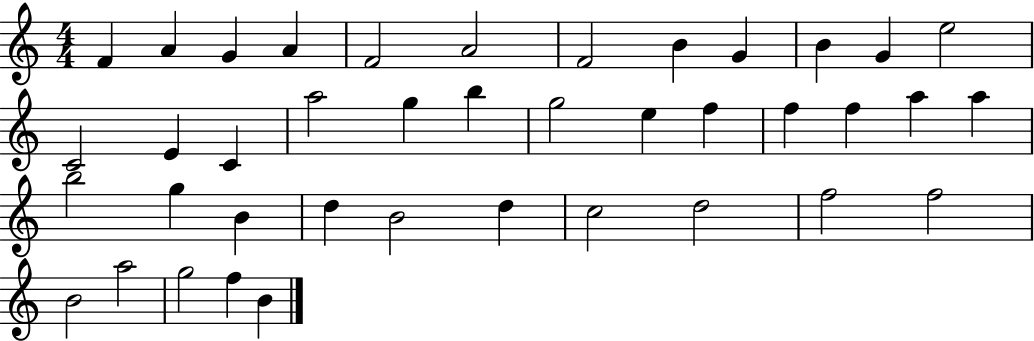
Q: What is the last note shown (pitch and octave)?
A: B4